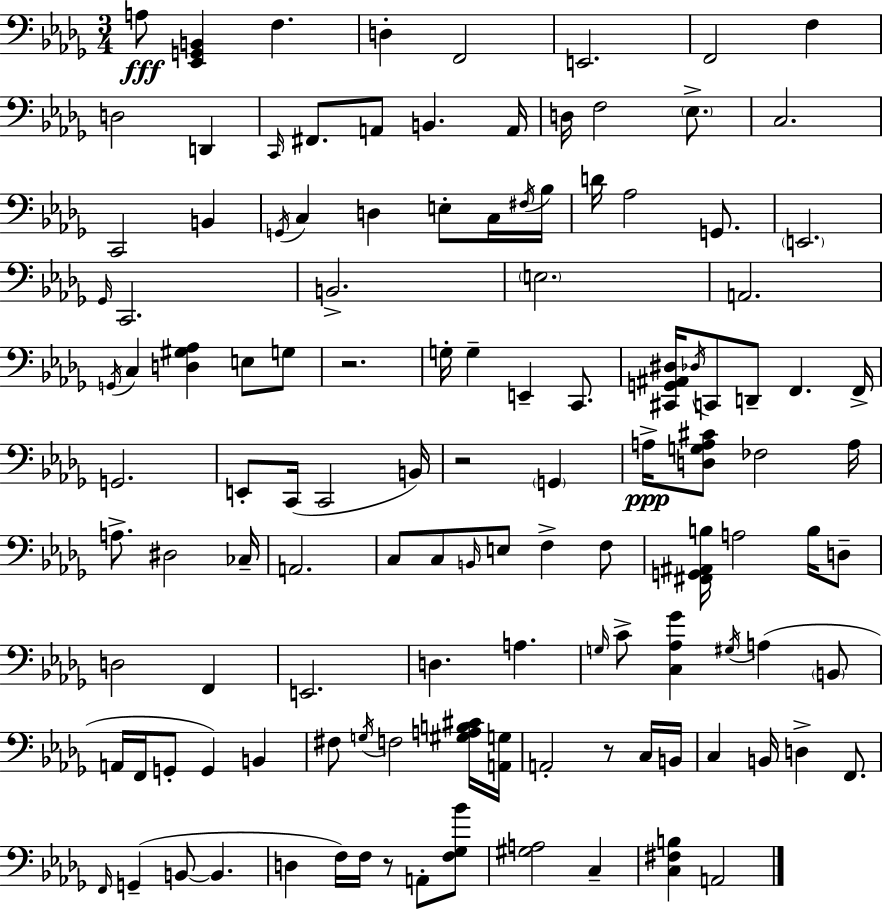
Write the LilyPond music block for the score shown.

{
  \clef bass
  \numericTimeSignature
  \time 3/4
  \key bes \minor
  a8\fff <ees, g, b,>4 f4. | d4-. f,2 | e,2. | f,2 f4 | \break d2 d,4 | \grace { c,16 } fis,8. a,8 b,4. a,16 | d16 f2 \parenthesize ees8.-> | c2. | \break c,2 b,4 | \acciaccatura { g,16 } c4 d4 e8-. c16 \acciaccatura { fis16 } bes16 | d'16 aes2 g,8. | \parenthesize e,2. | \break \grace { ges,16 } c,2. | b,2.-> | \parenthesize e2. | a,2. | \break \acciaccatura { g,16 } c4 <d gis aes>4 e8 g8 | r2. | g16-. g4-- e,4-- c,8. | <cis, g, ais, dis>16 \acciaccatura { des16 } c,8 d,8-- f,4. f,16-> | \break g,2. | e,8-. c,16( c,2 b,16) | r2 \parenthesize g,4 | a16->\ppp <d g a cis'>8 fes2 a16 | \break a8.-> dis2 ces16-- | a,2. | c8 c8 \grace { b,16 } e8 f4-> f8 | <fis, g, ais, b>16 a2 b16 d8-- | \break d2 f,4 | e,2. | d4. a4. | \grace { g16 } c'8-> <c aes ges'>4 \acciaccatura { gis16 } a4( \parenthesize b,8 | \break a,16 f,16 g,8-. g,4) b,4 | fis8 \acciaccatura { g16 } f2 <gis a b cis'>16 <a, g>16 | a,2-. r8 c16 b,16 | c4 b,16 d4-> f,8. | \break \grace { f,16 } g,4--( b,8~ b,4. | d4 f16) f16 r8 a,8-. <f ges bes'>8 | <gis a>2 c4-- | <c fis b>4 a,2 | \break \bar "|."
}